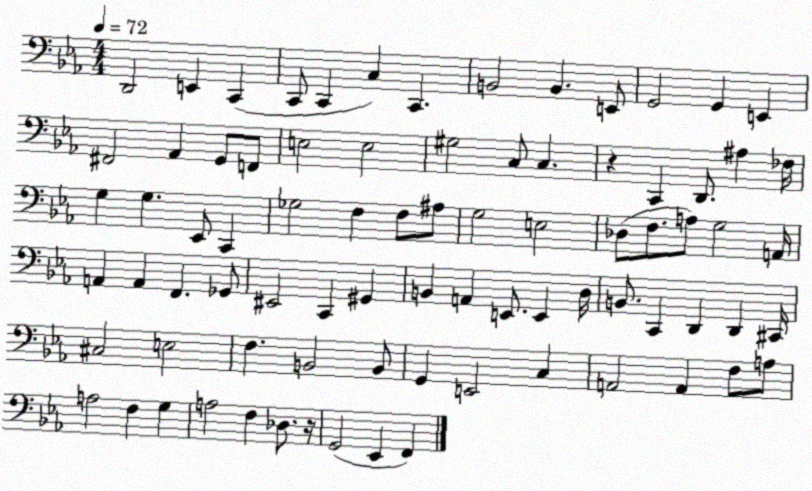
X:1
T:
M:4/4
L:1/8
Q:1/4=72
K:Eb clef=bass
D,,4 =E,,2 (C,,2 | C,, C,,2 C,2) C,,3 | =B,,4 =B,,3 =E,, | G,,4 G,,2 =E,,2 |
^F,,4 A,,2 G,, =F,, | =E,4 =E,4 | ^G,4 C, C,3 | z2 C,,2 D,,3/2 ^A,2 _F,/2 |
G,2 G,3 E,, C,,2 | _G,4 F,2 F, ^A, | G,4 =E,4 | (_D, F,3/2 =A,) G,4 =A,,/2 |
=A,,2 =A,,2 F,,3 _G,, | ^E,,4 C,,2 ^G,,2 | =B,,2 =A,,2 =E,,3/2 =E,,2 D,/2 | =B,,3/2 C,,2 D,,2 D,,2 ^C,,/2 |
^C,4 =E,4 | F,3 =B,,4 =B,, | G,,2 =E,,4 C,2 | =A,,4 =A,,2 F, =A, |
=A,4 F,2 G,2 | =A,4 F,2 _D,3/2 z/2 | (G,,4 E,,2 F,,2) |]